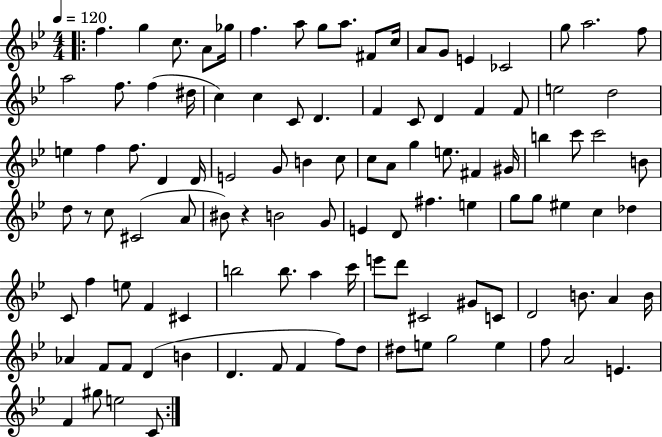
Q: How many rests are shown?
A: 2